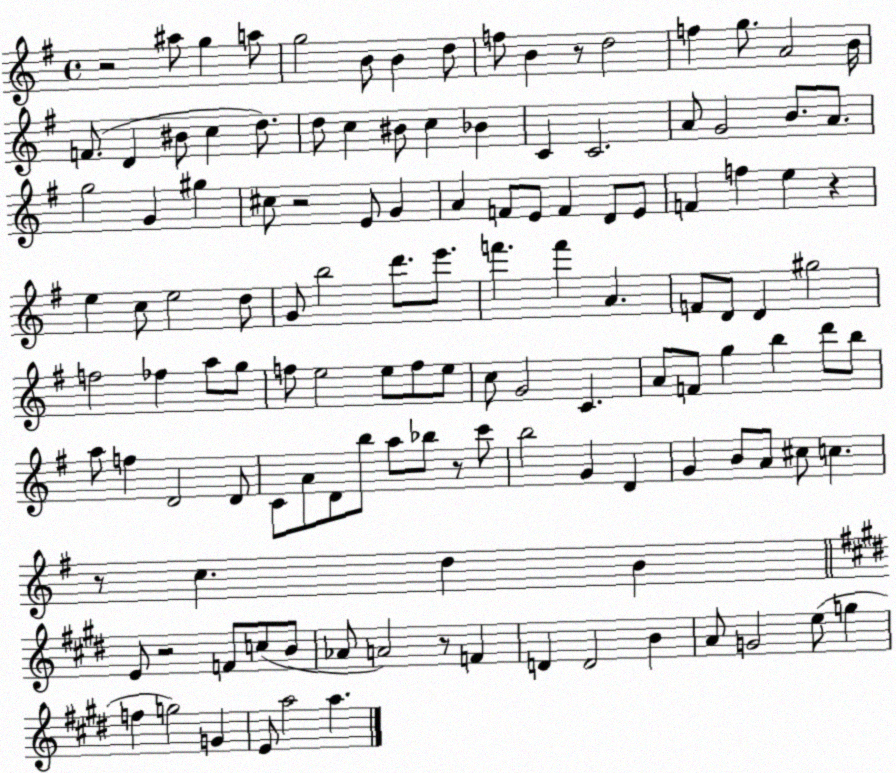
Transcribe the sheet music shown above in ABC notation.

X:1
T:
M:C
L:1/8
K:G
z4 ^a g2 =a | g4 B B2 d | =f B2 z d4 | =f2 g3/2 A4 B/2 |
(=F3/2 D2 ^B c2 d3/2) | d c2 ^B c2 _B2 | C2 C6 | A G4 B3/2 A3/2 |
g4 G2 ^g2 | ^c z4 E G2 | A2 =F E =F2 D E | =F2 =f2 e2 z2 |
e2 c e4 d | G b4 d'3/2 e'3/2 | =f'3 =f'2 A3 | =F D D2 ^g4 |
=f4 _f2 a g | =f e4 e =f e | c G4 C3 | A =F g2 b2 d' b |
a =f2 D4 D | C A D b a _b z c' | b4 G2 D2 | G2 B A ^c =c3 |
z c3 d2 B2 ||
K:E
E z4 =F (=c B | _A =A4) z =F2 | =D2 =D4 B2 | A =G4 (e =g2 |
=f2 =g4) =G2 | E a4 a3 |]